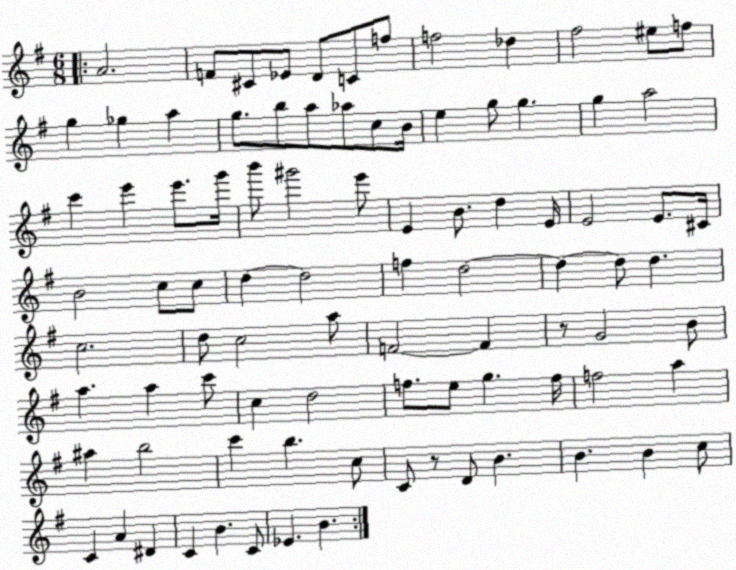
X:1
T:
M:6/8
L:1/8
K:G
|: A6 | =F ^C _E D =C =f | =f4 _d2 | f4 ^e =f |
g2 _g2 a2 | g3/2 b a _a c B/2 | e2 g g3 | g2 a4 |
c'2 e'2 e'3/2 g'/2 | b' ^g'4 e' | E2 B3/2 d2 E/2 | E4 E3/2 ^C/2 |
B4 c c | d2- d4 | =f2 d4- | d2- d d3 |
c6 | d c4 a | =F4- =F2 | z G4 B |
a3 a2 c' | c2 d4 | =f3/2 e g3 =f/2 | =f4 a2 |
^a2 b4 | c'2 b3 c | C z D B3 | B3 B2 c |
C2 A2 ^D2 | C2 B3 C | _E3 B3 :|